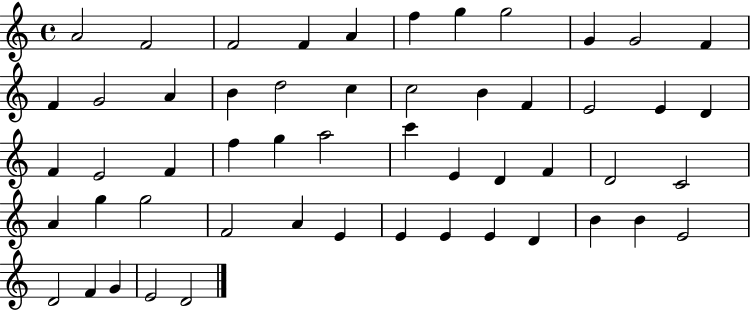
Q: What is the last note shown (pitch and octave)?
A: D4